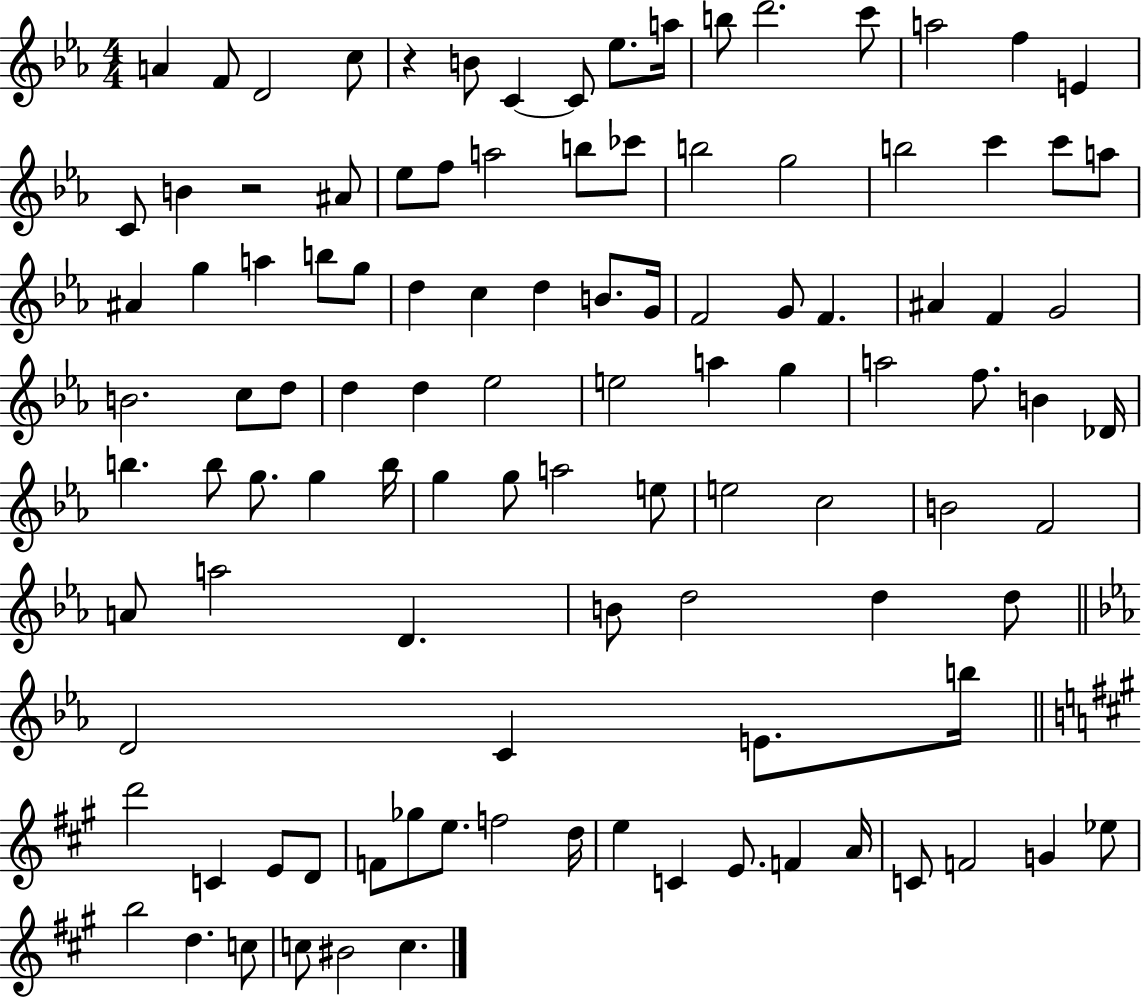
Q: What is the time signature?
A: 4/4